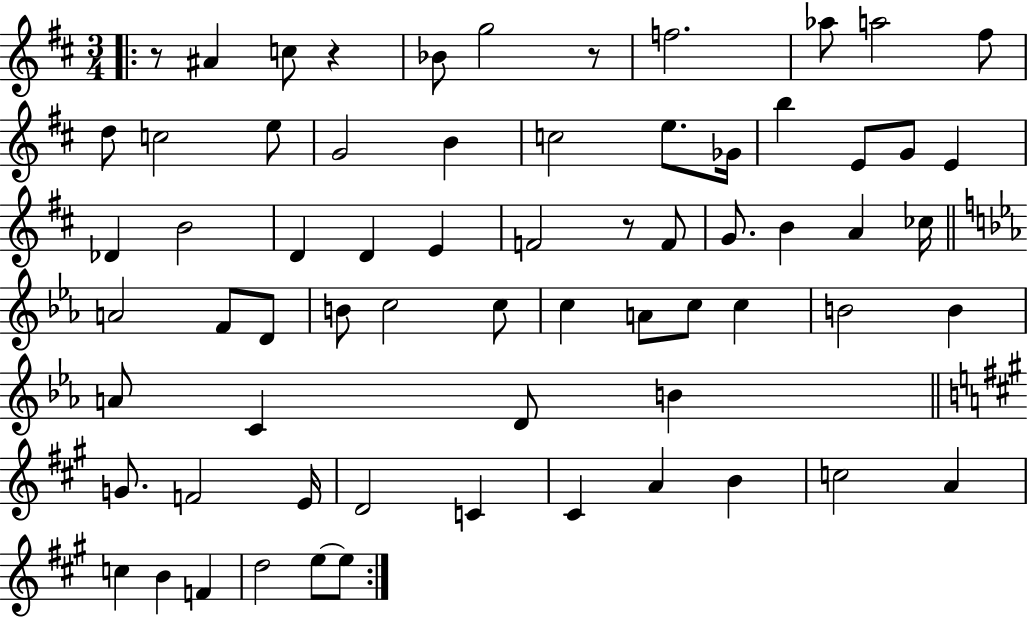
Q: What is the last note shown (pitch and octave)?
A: E5